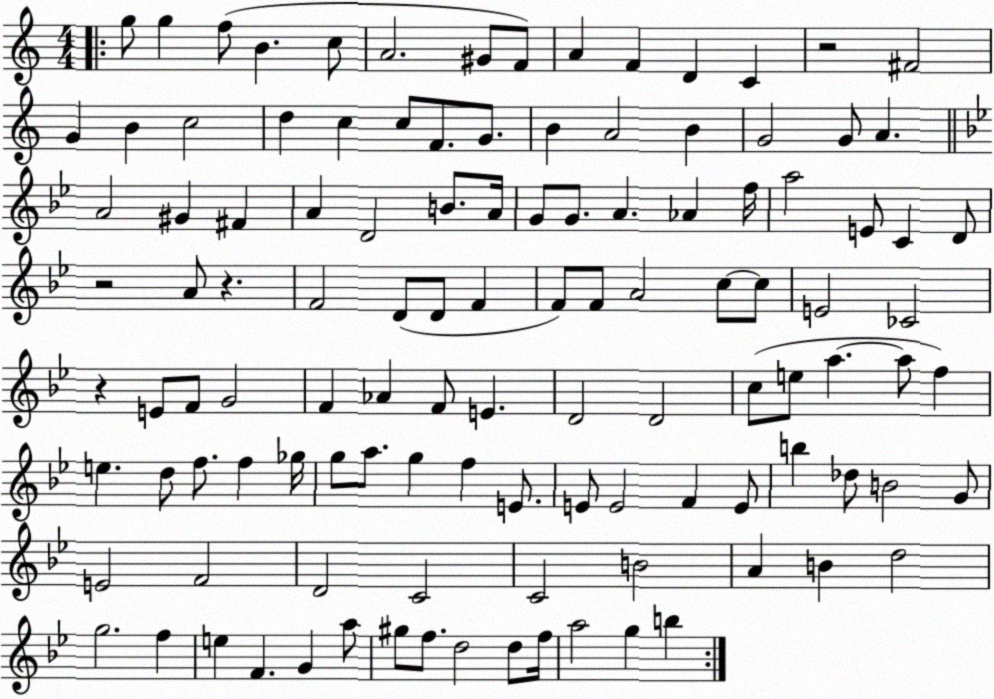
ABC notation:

X:1
T:
M:4/4
L:1/8
K:C
|: g g2 (f B3 c | A6 ^G F) | A2 F2 D2 C2 | z4 ^F4 |
G2 B2 c4 | d2 c2 c F3/2 G3/2 | B2 A4 B2 | G4 G A3 ||
K:Gm
A4 ^G2 ^F2 | A2 D4 =B3/2 A/2 | G G3/2 A3 _A2 f/2 | a4 =E C2 D |
z4 A z3 | F4 (D D F2 | F) F A4 c- c | =E4 _C4 |
z2 =E F G4 | F2 _A2 F =E3 | D4 D4 | (c =e a3- a f2) |
=e3 d f3/2 f2 _g/2 | g a3/2 g2 f2 =E3/2 | =E =E4 F2 =E | =b2 _d =B4 G |
=E4 F4 | D4 C4 | C4 =B4 | A2 =B2 d4 |
g6 f2 | =e2 F3 G2 a | ^g f3/2 d4 d f/2 | a4 g2 =b2 :|